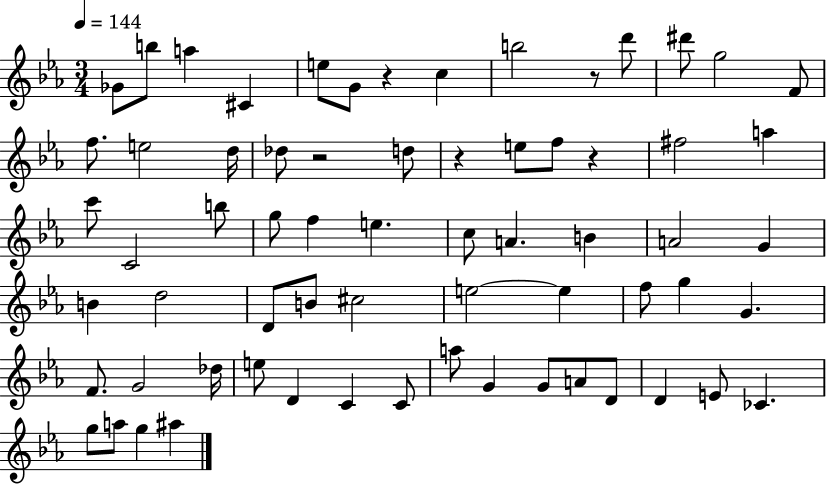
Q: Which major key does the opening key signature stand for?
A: Eb major